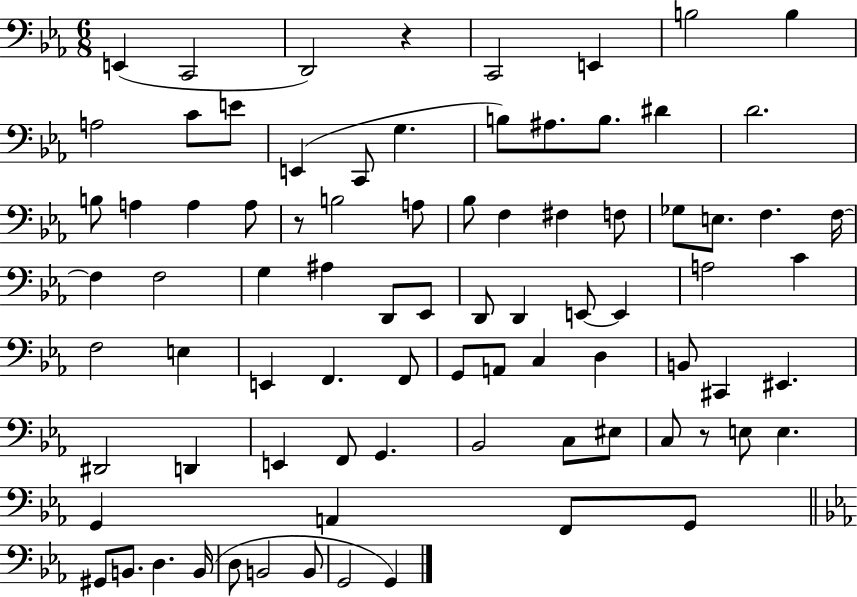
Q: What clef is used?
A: bass